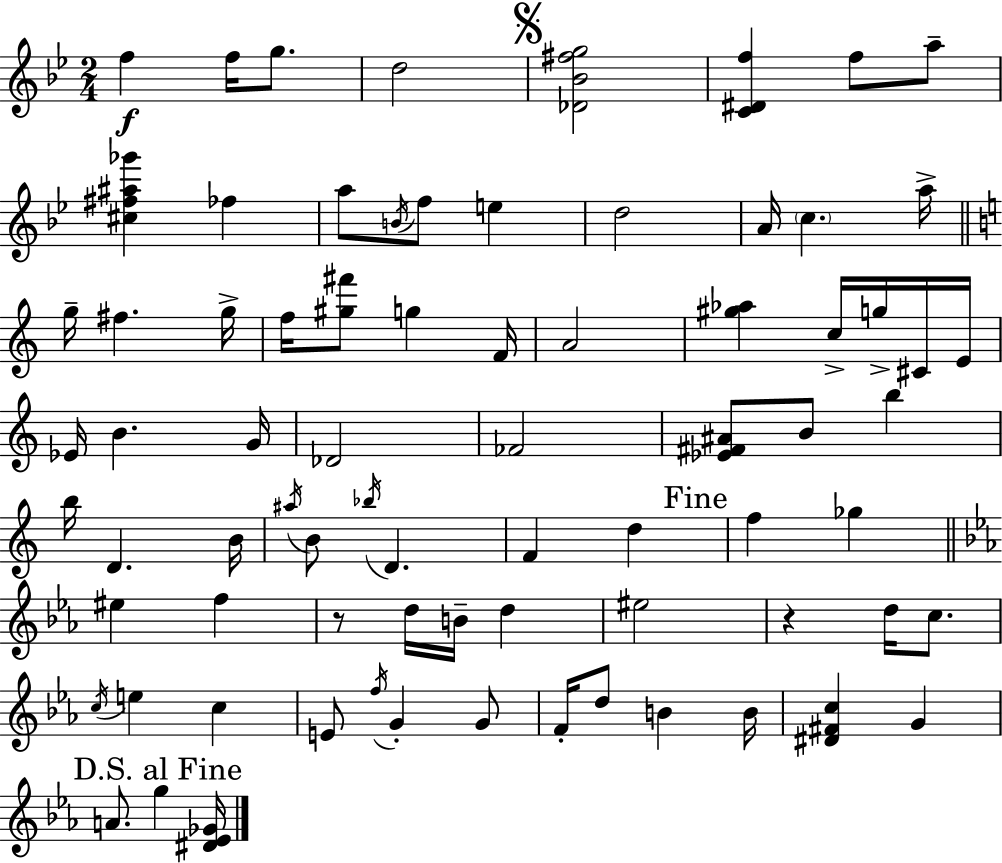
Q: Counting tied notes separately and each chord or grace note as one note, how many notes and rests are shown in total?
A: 76